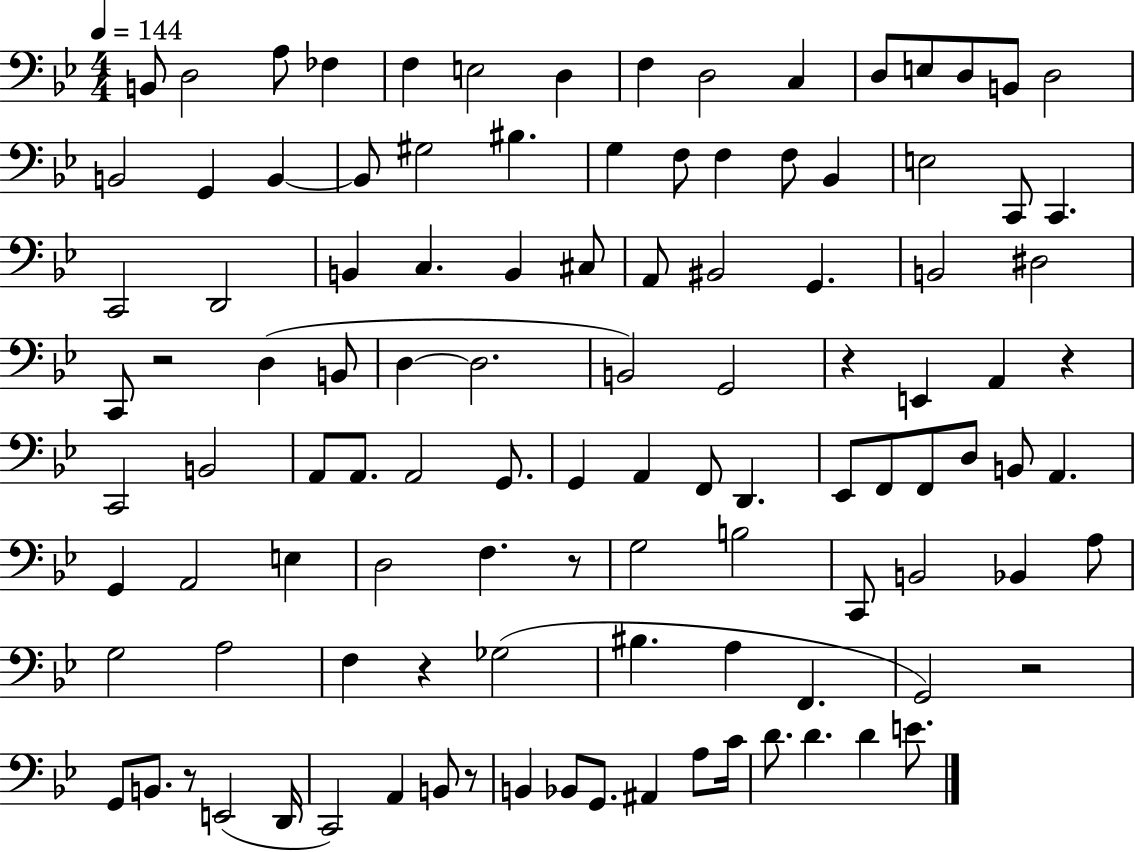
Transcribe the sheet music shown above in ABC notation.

X:1
T:
M:4/4
L:1/8
Q:1/4=144
K:Bb clef=bass
=B,, D,4 A, _F,2 | F,2 =E,4 D,2 | F,2 D,4 C,2 | D, =E, D, =B,, D,4 |
=B,,4 G,,2 =B,,2- | =B,, ^G,4 ^B,3 | G,2 F, F,2 F, B,,2 | =E,4 C,, C,,3 |
C,,4 D,,4 | =B,,2 C,3 =B,,2 ^C, | A,, ^B,,4 G,,3 | =B,,4 ^D,4 |
C,, z4 (D,2 =B,, | D,2- D,6 | =B,,4) G,,4 | z2 =E,,2 A,,2 z2 |
C,,4 =B,,4 | A,, A,,3/2 A,,4 G,,3/2 | G,,2 A,,2 F,, D,,3 | E,, F,, F,, D, =B,, A,,3 |
G,,2 A,,4 =E,2 | D,4 F,3 z | G,4 =B,4 | C,, =B,,4 _B,,2 A, |
G,4 A,4 | F,2 z2 (_G,4 | ^B,3 A,2 F,,3 | G,,4) z4 |
G,, =B,,3/2 z (=E,,4 D,,/2 | C,,4) A,,2 =B,, z | =B,,2 _B,, G,,3/2 ^A,,2 =A, C/2 | D3/2 D3 D2 =E3/2 |]